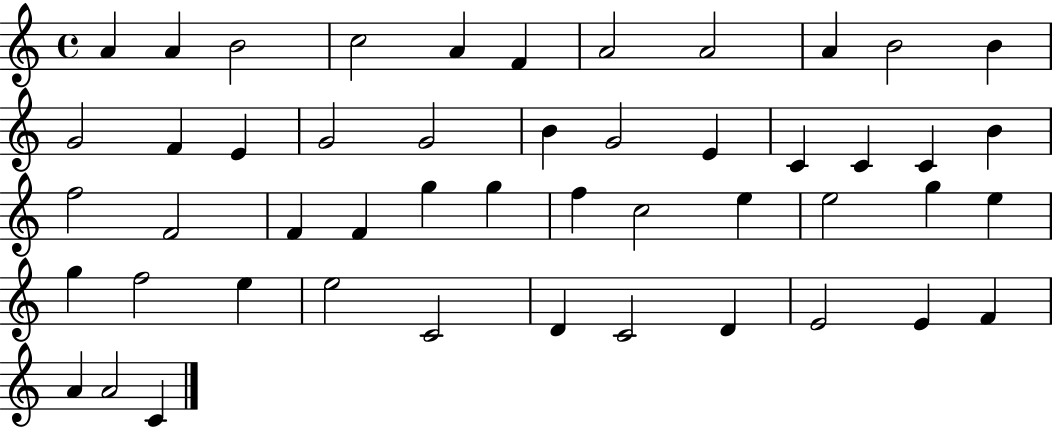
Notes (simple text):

A4/q A4/q B4/h C5/h A4/q F4/q A4/h A4/h A4/q B4/h B4/q G4/h F4/q E4/q G4/h G4/h B4/q G4/h E4/q C4/q C4/q C4/q B4/q F5/h F4/h F4/q F4/q G5/q G5/q F5/q C5/h E5/q E5/h G5/q E5/q G5/q F5/h E5/q E5/h C4/h D4/q C4/h D4/q E4/h E4/q F4/q A4/q A4/h C4/q